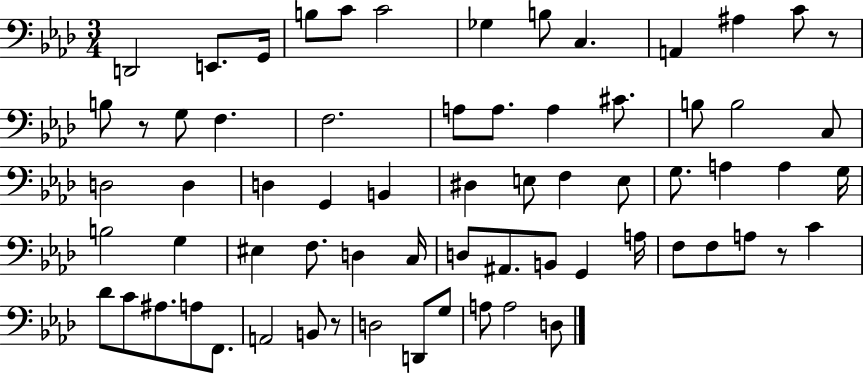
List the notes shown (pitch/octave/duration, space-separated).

D2/h E2/e. G2/s B3/e C4/e C4/h Gb3/q B3/e C3/q. A2/q A#3/q C4/e R/e B3/e R/e G3/e F3/q. F3/h. A3/e A3/e. A3/q C#4/e. B3/e B3/h C3/e D3/h D3/q D3/q G2/q B2/q D#3/q E3/e F3/q E3/e G3/e. A3/q A3/q G3/s B3/h G3/q E#3/q F3/e. D3/q C3/s D3/e A#2/e. B2/e G2/q A3/s F3/e F3/e A3/e R/e C4/q Db4/e C4/e A#3/e. A3/e F2/e. A2/h B2/e R/e D3/h D2/e G3/e A3/e A3/h D3/e